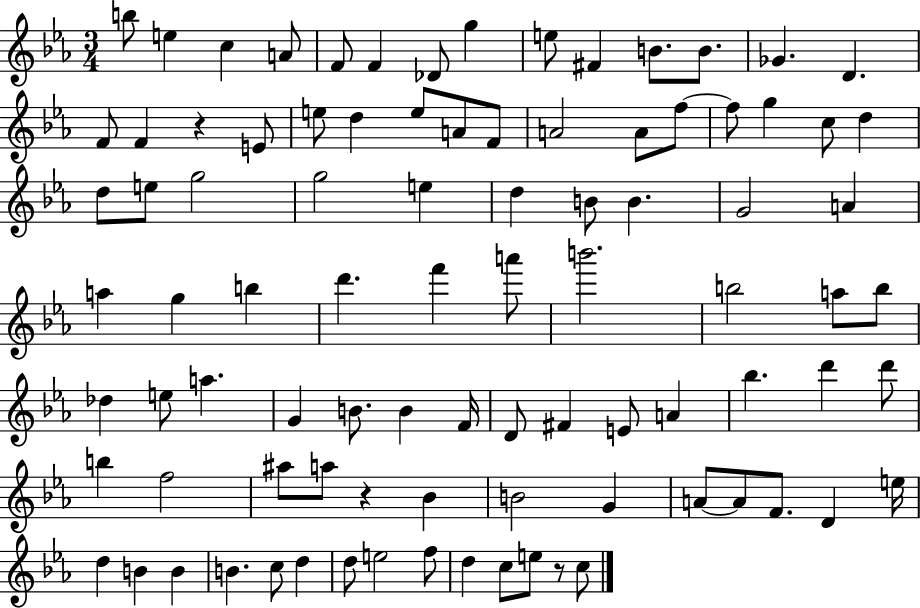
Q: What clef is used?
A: treble